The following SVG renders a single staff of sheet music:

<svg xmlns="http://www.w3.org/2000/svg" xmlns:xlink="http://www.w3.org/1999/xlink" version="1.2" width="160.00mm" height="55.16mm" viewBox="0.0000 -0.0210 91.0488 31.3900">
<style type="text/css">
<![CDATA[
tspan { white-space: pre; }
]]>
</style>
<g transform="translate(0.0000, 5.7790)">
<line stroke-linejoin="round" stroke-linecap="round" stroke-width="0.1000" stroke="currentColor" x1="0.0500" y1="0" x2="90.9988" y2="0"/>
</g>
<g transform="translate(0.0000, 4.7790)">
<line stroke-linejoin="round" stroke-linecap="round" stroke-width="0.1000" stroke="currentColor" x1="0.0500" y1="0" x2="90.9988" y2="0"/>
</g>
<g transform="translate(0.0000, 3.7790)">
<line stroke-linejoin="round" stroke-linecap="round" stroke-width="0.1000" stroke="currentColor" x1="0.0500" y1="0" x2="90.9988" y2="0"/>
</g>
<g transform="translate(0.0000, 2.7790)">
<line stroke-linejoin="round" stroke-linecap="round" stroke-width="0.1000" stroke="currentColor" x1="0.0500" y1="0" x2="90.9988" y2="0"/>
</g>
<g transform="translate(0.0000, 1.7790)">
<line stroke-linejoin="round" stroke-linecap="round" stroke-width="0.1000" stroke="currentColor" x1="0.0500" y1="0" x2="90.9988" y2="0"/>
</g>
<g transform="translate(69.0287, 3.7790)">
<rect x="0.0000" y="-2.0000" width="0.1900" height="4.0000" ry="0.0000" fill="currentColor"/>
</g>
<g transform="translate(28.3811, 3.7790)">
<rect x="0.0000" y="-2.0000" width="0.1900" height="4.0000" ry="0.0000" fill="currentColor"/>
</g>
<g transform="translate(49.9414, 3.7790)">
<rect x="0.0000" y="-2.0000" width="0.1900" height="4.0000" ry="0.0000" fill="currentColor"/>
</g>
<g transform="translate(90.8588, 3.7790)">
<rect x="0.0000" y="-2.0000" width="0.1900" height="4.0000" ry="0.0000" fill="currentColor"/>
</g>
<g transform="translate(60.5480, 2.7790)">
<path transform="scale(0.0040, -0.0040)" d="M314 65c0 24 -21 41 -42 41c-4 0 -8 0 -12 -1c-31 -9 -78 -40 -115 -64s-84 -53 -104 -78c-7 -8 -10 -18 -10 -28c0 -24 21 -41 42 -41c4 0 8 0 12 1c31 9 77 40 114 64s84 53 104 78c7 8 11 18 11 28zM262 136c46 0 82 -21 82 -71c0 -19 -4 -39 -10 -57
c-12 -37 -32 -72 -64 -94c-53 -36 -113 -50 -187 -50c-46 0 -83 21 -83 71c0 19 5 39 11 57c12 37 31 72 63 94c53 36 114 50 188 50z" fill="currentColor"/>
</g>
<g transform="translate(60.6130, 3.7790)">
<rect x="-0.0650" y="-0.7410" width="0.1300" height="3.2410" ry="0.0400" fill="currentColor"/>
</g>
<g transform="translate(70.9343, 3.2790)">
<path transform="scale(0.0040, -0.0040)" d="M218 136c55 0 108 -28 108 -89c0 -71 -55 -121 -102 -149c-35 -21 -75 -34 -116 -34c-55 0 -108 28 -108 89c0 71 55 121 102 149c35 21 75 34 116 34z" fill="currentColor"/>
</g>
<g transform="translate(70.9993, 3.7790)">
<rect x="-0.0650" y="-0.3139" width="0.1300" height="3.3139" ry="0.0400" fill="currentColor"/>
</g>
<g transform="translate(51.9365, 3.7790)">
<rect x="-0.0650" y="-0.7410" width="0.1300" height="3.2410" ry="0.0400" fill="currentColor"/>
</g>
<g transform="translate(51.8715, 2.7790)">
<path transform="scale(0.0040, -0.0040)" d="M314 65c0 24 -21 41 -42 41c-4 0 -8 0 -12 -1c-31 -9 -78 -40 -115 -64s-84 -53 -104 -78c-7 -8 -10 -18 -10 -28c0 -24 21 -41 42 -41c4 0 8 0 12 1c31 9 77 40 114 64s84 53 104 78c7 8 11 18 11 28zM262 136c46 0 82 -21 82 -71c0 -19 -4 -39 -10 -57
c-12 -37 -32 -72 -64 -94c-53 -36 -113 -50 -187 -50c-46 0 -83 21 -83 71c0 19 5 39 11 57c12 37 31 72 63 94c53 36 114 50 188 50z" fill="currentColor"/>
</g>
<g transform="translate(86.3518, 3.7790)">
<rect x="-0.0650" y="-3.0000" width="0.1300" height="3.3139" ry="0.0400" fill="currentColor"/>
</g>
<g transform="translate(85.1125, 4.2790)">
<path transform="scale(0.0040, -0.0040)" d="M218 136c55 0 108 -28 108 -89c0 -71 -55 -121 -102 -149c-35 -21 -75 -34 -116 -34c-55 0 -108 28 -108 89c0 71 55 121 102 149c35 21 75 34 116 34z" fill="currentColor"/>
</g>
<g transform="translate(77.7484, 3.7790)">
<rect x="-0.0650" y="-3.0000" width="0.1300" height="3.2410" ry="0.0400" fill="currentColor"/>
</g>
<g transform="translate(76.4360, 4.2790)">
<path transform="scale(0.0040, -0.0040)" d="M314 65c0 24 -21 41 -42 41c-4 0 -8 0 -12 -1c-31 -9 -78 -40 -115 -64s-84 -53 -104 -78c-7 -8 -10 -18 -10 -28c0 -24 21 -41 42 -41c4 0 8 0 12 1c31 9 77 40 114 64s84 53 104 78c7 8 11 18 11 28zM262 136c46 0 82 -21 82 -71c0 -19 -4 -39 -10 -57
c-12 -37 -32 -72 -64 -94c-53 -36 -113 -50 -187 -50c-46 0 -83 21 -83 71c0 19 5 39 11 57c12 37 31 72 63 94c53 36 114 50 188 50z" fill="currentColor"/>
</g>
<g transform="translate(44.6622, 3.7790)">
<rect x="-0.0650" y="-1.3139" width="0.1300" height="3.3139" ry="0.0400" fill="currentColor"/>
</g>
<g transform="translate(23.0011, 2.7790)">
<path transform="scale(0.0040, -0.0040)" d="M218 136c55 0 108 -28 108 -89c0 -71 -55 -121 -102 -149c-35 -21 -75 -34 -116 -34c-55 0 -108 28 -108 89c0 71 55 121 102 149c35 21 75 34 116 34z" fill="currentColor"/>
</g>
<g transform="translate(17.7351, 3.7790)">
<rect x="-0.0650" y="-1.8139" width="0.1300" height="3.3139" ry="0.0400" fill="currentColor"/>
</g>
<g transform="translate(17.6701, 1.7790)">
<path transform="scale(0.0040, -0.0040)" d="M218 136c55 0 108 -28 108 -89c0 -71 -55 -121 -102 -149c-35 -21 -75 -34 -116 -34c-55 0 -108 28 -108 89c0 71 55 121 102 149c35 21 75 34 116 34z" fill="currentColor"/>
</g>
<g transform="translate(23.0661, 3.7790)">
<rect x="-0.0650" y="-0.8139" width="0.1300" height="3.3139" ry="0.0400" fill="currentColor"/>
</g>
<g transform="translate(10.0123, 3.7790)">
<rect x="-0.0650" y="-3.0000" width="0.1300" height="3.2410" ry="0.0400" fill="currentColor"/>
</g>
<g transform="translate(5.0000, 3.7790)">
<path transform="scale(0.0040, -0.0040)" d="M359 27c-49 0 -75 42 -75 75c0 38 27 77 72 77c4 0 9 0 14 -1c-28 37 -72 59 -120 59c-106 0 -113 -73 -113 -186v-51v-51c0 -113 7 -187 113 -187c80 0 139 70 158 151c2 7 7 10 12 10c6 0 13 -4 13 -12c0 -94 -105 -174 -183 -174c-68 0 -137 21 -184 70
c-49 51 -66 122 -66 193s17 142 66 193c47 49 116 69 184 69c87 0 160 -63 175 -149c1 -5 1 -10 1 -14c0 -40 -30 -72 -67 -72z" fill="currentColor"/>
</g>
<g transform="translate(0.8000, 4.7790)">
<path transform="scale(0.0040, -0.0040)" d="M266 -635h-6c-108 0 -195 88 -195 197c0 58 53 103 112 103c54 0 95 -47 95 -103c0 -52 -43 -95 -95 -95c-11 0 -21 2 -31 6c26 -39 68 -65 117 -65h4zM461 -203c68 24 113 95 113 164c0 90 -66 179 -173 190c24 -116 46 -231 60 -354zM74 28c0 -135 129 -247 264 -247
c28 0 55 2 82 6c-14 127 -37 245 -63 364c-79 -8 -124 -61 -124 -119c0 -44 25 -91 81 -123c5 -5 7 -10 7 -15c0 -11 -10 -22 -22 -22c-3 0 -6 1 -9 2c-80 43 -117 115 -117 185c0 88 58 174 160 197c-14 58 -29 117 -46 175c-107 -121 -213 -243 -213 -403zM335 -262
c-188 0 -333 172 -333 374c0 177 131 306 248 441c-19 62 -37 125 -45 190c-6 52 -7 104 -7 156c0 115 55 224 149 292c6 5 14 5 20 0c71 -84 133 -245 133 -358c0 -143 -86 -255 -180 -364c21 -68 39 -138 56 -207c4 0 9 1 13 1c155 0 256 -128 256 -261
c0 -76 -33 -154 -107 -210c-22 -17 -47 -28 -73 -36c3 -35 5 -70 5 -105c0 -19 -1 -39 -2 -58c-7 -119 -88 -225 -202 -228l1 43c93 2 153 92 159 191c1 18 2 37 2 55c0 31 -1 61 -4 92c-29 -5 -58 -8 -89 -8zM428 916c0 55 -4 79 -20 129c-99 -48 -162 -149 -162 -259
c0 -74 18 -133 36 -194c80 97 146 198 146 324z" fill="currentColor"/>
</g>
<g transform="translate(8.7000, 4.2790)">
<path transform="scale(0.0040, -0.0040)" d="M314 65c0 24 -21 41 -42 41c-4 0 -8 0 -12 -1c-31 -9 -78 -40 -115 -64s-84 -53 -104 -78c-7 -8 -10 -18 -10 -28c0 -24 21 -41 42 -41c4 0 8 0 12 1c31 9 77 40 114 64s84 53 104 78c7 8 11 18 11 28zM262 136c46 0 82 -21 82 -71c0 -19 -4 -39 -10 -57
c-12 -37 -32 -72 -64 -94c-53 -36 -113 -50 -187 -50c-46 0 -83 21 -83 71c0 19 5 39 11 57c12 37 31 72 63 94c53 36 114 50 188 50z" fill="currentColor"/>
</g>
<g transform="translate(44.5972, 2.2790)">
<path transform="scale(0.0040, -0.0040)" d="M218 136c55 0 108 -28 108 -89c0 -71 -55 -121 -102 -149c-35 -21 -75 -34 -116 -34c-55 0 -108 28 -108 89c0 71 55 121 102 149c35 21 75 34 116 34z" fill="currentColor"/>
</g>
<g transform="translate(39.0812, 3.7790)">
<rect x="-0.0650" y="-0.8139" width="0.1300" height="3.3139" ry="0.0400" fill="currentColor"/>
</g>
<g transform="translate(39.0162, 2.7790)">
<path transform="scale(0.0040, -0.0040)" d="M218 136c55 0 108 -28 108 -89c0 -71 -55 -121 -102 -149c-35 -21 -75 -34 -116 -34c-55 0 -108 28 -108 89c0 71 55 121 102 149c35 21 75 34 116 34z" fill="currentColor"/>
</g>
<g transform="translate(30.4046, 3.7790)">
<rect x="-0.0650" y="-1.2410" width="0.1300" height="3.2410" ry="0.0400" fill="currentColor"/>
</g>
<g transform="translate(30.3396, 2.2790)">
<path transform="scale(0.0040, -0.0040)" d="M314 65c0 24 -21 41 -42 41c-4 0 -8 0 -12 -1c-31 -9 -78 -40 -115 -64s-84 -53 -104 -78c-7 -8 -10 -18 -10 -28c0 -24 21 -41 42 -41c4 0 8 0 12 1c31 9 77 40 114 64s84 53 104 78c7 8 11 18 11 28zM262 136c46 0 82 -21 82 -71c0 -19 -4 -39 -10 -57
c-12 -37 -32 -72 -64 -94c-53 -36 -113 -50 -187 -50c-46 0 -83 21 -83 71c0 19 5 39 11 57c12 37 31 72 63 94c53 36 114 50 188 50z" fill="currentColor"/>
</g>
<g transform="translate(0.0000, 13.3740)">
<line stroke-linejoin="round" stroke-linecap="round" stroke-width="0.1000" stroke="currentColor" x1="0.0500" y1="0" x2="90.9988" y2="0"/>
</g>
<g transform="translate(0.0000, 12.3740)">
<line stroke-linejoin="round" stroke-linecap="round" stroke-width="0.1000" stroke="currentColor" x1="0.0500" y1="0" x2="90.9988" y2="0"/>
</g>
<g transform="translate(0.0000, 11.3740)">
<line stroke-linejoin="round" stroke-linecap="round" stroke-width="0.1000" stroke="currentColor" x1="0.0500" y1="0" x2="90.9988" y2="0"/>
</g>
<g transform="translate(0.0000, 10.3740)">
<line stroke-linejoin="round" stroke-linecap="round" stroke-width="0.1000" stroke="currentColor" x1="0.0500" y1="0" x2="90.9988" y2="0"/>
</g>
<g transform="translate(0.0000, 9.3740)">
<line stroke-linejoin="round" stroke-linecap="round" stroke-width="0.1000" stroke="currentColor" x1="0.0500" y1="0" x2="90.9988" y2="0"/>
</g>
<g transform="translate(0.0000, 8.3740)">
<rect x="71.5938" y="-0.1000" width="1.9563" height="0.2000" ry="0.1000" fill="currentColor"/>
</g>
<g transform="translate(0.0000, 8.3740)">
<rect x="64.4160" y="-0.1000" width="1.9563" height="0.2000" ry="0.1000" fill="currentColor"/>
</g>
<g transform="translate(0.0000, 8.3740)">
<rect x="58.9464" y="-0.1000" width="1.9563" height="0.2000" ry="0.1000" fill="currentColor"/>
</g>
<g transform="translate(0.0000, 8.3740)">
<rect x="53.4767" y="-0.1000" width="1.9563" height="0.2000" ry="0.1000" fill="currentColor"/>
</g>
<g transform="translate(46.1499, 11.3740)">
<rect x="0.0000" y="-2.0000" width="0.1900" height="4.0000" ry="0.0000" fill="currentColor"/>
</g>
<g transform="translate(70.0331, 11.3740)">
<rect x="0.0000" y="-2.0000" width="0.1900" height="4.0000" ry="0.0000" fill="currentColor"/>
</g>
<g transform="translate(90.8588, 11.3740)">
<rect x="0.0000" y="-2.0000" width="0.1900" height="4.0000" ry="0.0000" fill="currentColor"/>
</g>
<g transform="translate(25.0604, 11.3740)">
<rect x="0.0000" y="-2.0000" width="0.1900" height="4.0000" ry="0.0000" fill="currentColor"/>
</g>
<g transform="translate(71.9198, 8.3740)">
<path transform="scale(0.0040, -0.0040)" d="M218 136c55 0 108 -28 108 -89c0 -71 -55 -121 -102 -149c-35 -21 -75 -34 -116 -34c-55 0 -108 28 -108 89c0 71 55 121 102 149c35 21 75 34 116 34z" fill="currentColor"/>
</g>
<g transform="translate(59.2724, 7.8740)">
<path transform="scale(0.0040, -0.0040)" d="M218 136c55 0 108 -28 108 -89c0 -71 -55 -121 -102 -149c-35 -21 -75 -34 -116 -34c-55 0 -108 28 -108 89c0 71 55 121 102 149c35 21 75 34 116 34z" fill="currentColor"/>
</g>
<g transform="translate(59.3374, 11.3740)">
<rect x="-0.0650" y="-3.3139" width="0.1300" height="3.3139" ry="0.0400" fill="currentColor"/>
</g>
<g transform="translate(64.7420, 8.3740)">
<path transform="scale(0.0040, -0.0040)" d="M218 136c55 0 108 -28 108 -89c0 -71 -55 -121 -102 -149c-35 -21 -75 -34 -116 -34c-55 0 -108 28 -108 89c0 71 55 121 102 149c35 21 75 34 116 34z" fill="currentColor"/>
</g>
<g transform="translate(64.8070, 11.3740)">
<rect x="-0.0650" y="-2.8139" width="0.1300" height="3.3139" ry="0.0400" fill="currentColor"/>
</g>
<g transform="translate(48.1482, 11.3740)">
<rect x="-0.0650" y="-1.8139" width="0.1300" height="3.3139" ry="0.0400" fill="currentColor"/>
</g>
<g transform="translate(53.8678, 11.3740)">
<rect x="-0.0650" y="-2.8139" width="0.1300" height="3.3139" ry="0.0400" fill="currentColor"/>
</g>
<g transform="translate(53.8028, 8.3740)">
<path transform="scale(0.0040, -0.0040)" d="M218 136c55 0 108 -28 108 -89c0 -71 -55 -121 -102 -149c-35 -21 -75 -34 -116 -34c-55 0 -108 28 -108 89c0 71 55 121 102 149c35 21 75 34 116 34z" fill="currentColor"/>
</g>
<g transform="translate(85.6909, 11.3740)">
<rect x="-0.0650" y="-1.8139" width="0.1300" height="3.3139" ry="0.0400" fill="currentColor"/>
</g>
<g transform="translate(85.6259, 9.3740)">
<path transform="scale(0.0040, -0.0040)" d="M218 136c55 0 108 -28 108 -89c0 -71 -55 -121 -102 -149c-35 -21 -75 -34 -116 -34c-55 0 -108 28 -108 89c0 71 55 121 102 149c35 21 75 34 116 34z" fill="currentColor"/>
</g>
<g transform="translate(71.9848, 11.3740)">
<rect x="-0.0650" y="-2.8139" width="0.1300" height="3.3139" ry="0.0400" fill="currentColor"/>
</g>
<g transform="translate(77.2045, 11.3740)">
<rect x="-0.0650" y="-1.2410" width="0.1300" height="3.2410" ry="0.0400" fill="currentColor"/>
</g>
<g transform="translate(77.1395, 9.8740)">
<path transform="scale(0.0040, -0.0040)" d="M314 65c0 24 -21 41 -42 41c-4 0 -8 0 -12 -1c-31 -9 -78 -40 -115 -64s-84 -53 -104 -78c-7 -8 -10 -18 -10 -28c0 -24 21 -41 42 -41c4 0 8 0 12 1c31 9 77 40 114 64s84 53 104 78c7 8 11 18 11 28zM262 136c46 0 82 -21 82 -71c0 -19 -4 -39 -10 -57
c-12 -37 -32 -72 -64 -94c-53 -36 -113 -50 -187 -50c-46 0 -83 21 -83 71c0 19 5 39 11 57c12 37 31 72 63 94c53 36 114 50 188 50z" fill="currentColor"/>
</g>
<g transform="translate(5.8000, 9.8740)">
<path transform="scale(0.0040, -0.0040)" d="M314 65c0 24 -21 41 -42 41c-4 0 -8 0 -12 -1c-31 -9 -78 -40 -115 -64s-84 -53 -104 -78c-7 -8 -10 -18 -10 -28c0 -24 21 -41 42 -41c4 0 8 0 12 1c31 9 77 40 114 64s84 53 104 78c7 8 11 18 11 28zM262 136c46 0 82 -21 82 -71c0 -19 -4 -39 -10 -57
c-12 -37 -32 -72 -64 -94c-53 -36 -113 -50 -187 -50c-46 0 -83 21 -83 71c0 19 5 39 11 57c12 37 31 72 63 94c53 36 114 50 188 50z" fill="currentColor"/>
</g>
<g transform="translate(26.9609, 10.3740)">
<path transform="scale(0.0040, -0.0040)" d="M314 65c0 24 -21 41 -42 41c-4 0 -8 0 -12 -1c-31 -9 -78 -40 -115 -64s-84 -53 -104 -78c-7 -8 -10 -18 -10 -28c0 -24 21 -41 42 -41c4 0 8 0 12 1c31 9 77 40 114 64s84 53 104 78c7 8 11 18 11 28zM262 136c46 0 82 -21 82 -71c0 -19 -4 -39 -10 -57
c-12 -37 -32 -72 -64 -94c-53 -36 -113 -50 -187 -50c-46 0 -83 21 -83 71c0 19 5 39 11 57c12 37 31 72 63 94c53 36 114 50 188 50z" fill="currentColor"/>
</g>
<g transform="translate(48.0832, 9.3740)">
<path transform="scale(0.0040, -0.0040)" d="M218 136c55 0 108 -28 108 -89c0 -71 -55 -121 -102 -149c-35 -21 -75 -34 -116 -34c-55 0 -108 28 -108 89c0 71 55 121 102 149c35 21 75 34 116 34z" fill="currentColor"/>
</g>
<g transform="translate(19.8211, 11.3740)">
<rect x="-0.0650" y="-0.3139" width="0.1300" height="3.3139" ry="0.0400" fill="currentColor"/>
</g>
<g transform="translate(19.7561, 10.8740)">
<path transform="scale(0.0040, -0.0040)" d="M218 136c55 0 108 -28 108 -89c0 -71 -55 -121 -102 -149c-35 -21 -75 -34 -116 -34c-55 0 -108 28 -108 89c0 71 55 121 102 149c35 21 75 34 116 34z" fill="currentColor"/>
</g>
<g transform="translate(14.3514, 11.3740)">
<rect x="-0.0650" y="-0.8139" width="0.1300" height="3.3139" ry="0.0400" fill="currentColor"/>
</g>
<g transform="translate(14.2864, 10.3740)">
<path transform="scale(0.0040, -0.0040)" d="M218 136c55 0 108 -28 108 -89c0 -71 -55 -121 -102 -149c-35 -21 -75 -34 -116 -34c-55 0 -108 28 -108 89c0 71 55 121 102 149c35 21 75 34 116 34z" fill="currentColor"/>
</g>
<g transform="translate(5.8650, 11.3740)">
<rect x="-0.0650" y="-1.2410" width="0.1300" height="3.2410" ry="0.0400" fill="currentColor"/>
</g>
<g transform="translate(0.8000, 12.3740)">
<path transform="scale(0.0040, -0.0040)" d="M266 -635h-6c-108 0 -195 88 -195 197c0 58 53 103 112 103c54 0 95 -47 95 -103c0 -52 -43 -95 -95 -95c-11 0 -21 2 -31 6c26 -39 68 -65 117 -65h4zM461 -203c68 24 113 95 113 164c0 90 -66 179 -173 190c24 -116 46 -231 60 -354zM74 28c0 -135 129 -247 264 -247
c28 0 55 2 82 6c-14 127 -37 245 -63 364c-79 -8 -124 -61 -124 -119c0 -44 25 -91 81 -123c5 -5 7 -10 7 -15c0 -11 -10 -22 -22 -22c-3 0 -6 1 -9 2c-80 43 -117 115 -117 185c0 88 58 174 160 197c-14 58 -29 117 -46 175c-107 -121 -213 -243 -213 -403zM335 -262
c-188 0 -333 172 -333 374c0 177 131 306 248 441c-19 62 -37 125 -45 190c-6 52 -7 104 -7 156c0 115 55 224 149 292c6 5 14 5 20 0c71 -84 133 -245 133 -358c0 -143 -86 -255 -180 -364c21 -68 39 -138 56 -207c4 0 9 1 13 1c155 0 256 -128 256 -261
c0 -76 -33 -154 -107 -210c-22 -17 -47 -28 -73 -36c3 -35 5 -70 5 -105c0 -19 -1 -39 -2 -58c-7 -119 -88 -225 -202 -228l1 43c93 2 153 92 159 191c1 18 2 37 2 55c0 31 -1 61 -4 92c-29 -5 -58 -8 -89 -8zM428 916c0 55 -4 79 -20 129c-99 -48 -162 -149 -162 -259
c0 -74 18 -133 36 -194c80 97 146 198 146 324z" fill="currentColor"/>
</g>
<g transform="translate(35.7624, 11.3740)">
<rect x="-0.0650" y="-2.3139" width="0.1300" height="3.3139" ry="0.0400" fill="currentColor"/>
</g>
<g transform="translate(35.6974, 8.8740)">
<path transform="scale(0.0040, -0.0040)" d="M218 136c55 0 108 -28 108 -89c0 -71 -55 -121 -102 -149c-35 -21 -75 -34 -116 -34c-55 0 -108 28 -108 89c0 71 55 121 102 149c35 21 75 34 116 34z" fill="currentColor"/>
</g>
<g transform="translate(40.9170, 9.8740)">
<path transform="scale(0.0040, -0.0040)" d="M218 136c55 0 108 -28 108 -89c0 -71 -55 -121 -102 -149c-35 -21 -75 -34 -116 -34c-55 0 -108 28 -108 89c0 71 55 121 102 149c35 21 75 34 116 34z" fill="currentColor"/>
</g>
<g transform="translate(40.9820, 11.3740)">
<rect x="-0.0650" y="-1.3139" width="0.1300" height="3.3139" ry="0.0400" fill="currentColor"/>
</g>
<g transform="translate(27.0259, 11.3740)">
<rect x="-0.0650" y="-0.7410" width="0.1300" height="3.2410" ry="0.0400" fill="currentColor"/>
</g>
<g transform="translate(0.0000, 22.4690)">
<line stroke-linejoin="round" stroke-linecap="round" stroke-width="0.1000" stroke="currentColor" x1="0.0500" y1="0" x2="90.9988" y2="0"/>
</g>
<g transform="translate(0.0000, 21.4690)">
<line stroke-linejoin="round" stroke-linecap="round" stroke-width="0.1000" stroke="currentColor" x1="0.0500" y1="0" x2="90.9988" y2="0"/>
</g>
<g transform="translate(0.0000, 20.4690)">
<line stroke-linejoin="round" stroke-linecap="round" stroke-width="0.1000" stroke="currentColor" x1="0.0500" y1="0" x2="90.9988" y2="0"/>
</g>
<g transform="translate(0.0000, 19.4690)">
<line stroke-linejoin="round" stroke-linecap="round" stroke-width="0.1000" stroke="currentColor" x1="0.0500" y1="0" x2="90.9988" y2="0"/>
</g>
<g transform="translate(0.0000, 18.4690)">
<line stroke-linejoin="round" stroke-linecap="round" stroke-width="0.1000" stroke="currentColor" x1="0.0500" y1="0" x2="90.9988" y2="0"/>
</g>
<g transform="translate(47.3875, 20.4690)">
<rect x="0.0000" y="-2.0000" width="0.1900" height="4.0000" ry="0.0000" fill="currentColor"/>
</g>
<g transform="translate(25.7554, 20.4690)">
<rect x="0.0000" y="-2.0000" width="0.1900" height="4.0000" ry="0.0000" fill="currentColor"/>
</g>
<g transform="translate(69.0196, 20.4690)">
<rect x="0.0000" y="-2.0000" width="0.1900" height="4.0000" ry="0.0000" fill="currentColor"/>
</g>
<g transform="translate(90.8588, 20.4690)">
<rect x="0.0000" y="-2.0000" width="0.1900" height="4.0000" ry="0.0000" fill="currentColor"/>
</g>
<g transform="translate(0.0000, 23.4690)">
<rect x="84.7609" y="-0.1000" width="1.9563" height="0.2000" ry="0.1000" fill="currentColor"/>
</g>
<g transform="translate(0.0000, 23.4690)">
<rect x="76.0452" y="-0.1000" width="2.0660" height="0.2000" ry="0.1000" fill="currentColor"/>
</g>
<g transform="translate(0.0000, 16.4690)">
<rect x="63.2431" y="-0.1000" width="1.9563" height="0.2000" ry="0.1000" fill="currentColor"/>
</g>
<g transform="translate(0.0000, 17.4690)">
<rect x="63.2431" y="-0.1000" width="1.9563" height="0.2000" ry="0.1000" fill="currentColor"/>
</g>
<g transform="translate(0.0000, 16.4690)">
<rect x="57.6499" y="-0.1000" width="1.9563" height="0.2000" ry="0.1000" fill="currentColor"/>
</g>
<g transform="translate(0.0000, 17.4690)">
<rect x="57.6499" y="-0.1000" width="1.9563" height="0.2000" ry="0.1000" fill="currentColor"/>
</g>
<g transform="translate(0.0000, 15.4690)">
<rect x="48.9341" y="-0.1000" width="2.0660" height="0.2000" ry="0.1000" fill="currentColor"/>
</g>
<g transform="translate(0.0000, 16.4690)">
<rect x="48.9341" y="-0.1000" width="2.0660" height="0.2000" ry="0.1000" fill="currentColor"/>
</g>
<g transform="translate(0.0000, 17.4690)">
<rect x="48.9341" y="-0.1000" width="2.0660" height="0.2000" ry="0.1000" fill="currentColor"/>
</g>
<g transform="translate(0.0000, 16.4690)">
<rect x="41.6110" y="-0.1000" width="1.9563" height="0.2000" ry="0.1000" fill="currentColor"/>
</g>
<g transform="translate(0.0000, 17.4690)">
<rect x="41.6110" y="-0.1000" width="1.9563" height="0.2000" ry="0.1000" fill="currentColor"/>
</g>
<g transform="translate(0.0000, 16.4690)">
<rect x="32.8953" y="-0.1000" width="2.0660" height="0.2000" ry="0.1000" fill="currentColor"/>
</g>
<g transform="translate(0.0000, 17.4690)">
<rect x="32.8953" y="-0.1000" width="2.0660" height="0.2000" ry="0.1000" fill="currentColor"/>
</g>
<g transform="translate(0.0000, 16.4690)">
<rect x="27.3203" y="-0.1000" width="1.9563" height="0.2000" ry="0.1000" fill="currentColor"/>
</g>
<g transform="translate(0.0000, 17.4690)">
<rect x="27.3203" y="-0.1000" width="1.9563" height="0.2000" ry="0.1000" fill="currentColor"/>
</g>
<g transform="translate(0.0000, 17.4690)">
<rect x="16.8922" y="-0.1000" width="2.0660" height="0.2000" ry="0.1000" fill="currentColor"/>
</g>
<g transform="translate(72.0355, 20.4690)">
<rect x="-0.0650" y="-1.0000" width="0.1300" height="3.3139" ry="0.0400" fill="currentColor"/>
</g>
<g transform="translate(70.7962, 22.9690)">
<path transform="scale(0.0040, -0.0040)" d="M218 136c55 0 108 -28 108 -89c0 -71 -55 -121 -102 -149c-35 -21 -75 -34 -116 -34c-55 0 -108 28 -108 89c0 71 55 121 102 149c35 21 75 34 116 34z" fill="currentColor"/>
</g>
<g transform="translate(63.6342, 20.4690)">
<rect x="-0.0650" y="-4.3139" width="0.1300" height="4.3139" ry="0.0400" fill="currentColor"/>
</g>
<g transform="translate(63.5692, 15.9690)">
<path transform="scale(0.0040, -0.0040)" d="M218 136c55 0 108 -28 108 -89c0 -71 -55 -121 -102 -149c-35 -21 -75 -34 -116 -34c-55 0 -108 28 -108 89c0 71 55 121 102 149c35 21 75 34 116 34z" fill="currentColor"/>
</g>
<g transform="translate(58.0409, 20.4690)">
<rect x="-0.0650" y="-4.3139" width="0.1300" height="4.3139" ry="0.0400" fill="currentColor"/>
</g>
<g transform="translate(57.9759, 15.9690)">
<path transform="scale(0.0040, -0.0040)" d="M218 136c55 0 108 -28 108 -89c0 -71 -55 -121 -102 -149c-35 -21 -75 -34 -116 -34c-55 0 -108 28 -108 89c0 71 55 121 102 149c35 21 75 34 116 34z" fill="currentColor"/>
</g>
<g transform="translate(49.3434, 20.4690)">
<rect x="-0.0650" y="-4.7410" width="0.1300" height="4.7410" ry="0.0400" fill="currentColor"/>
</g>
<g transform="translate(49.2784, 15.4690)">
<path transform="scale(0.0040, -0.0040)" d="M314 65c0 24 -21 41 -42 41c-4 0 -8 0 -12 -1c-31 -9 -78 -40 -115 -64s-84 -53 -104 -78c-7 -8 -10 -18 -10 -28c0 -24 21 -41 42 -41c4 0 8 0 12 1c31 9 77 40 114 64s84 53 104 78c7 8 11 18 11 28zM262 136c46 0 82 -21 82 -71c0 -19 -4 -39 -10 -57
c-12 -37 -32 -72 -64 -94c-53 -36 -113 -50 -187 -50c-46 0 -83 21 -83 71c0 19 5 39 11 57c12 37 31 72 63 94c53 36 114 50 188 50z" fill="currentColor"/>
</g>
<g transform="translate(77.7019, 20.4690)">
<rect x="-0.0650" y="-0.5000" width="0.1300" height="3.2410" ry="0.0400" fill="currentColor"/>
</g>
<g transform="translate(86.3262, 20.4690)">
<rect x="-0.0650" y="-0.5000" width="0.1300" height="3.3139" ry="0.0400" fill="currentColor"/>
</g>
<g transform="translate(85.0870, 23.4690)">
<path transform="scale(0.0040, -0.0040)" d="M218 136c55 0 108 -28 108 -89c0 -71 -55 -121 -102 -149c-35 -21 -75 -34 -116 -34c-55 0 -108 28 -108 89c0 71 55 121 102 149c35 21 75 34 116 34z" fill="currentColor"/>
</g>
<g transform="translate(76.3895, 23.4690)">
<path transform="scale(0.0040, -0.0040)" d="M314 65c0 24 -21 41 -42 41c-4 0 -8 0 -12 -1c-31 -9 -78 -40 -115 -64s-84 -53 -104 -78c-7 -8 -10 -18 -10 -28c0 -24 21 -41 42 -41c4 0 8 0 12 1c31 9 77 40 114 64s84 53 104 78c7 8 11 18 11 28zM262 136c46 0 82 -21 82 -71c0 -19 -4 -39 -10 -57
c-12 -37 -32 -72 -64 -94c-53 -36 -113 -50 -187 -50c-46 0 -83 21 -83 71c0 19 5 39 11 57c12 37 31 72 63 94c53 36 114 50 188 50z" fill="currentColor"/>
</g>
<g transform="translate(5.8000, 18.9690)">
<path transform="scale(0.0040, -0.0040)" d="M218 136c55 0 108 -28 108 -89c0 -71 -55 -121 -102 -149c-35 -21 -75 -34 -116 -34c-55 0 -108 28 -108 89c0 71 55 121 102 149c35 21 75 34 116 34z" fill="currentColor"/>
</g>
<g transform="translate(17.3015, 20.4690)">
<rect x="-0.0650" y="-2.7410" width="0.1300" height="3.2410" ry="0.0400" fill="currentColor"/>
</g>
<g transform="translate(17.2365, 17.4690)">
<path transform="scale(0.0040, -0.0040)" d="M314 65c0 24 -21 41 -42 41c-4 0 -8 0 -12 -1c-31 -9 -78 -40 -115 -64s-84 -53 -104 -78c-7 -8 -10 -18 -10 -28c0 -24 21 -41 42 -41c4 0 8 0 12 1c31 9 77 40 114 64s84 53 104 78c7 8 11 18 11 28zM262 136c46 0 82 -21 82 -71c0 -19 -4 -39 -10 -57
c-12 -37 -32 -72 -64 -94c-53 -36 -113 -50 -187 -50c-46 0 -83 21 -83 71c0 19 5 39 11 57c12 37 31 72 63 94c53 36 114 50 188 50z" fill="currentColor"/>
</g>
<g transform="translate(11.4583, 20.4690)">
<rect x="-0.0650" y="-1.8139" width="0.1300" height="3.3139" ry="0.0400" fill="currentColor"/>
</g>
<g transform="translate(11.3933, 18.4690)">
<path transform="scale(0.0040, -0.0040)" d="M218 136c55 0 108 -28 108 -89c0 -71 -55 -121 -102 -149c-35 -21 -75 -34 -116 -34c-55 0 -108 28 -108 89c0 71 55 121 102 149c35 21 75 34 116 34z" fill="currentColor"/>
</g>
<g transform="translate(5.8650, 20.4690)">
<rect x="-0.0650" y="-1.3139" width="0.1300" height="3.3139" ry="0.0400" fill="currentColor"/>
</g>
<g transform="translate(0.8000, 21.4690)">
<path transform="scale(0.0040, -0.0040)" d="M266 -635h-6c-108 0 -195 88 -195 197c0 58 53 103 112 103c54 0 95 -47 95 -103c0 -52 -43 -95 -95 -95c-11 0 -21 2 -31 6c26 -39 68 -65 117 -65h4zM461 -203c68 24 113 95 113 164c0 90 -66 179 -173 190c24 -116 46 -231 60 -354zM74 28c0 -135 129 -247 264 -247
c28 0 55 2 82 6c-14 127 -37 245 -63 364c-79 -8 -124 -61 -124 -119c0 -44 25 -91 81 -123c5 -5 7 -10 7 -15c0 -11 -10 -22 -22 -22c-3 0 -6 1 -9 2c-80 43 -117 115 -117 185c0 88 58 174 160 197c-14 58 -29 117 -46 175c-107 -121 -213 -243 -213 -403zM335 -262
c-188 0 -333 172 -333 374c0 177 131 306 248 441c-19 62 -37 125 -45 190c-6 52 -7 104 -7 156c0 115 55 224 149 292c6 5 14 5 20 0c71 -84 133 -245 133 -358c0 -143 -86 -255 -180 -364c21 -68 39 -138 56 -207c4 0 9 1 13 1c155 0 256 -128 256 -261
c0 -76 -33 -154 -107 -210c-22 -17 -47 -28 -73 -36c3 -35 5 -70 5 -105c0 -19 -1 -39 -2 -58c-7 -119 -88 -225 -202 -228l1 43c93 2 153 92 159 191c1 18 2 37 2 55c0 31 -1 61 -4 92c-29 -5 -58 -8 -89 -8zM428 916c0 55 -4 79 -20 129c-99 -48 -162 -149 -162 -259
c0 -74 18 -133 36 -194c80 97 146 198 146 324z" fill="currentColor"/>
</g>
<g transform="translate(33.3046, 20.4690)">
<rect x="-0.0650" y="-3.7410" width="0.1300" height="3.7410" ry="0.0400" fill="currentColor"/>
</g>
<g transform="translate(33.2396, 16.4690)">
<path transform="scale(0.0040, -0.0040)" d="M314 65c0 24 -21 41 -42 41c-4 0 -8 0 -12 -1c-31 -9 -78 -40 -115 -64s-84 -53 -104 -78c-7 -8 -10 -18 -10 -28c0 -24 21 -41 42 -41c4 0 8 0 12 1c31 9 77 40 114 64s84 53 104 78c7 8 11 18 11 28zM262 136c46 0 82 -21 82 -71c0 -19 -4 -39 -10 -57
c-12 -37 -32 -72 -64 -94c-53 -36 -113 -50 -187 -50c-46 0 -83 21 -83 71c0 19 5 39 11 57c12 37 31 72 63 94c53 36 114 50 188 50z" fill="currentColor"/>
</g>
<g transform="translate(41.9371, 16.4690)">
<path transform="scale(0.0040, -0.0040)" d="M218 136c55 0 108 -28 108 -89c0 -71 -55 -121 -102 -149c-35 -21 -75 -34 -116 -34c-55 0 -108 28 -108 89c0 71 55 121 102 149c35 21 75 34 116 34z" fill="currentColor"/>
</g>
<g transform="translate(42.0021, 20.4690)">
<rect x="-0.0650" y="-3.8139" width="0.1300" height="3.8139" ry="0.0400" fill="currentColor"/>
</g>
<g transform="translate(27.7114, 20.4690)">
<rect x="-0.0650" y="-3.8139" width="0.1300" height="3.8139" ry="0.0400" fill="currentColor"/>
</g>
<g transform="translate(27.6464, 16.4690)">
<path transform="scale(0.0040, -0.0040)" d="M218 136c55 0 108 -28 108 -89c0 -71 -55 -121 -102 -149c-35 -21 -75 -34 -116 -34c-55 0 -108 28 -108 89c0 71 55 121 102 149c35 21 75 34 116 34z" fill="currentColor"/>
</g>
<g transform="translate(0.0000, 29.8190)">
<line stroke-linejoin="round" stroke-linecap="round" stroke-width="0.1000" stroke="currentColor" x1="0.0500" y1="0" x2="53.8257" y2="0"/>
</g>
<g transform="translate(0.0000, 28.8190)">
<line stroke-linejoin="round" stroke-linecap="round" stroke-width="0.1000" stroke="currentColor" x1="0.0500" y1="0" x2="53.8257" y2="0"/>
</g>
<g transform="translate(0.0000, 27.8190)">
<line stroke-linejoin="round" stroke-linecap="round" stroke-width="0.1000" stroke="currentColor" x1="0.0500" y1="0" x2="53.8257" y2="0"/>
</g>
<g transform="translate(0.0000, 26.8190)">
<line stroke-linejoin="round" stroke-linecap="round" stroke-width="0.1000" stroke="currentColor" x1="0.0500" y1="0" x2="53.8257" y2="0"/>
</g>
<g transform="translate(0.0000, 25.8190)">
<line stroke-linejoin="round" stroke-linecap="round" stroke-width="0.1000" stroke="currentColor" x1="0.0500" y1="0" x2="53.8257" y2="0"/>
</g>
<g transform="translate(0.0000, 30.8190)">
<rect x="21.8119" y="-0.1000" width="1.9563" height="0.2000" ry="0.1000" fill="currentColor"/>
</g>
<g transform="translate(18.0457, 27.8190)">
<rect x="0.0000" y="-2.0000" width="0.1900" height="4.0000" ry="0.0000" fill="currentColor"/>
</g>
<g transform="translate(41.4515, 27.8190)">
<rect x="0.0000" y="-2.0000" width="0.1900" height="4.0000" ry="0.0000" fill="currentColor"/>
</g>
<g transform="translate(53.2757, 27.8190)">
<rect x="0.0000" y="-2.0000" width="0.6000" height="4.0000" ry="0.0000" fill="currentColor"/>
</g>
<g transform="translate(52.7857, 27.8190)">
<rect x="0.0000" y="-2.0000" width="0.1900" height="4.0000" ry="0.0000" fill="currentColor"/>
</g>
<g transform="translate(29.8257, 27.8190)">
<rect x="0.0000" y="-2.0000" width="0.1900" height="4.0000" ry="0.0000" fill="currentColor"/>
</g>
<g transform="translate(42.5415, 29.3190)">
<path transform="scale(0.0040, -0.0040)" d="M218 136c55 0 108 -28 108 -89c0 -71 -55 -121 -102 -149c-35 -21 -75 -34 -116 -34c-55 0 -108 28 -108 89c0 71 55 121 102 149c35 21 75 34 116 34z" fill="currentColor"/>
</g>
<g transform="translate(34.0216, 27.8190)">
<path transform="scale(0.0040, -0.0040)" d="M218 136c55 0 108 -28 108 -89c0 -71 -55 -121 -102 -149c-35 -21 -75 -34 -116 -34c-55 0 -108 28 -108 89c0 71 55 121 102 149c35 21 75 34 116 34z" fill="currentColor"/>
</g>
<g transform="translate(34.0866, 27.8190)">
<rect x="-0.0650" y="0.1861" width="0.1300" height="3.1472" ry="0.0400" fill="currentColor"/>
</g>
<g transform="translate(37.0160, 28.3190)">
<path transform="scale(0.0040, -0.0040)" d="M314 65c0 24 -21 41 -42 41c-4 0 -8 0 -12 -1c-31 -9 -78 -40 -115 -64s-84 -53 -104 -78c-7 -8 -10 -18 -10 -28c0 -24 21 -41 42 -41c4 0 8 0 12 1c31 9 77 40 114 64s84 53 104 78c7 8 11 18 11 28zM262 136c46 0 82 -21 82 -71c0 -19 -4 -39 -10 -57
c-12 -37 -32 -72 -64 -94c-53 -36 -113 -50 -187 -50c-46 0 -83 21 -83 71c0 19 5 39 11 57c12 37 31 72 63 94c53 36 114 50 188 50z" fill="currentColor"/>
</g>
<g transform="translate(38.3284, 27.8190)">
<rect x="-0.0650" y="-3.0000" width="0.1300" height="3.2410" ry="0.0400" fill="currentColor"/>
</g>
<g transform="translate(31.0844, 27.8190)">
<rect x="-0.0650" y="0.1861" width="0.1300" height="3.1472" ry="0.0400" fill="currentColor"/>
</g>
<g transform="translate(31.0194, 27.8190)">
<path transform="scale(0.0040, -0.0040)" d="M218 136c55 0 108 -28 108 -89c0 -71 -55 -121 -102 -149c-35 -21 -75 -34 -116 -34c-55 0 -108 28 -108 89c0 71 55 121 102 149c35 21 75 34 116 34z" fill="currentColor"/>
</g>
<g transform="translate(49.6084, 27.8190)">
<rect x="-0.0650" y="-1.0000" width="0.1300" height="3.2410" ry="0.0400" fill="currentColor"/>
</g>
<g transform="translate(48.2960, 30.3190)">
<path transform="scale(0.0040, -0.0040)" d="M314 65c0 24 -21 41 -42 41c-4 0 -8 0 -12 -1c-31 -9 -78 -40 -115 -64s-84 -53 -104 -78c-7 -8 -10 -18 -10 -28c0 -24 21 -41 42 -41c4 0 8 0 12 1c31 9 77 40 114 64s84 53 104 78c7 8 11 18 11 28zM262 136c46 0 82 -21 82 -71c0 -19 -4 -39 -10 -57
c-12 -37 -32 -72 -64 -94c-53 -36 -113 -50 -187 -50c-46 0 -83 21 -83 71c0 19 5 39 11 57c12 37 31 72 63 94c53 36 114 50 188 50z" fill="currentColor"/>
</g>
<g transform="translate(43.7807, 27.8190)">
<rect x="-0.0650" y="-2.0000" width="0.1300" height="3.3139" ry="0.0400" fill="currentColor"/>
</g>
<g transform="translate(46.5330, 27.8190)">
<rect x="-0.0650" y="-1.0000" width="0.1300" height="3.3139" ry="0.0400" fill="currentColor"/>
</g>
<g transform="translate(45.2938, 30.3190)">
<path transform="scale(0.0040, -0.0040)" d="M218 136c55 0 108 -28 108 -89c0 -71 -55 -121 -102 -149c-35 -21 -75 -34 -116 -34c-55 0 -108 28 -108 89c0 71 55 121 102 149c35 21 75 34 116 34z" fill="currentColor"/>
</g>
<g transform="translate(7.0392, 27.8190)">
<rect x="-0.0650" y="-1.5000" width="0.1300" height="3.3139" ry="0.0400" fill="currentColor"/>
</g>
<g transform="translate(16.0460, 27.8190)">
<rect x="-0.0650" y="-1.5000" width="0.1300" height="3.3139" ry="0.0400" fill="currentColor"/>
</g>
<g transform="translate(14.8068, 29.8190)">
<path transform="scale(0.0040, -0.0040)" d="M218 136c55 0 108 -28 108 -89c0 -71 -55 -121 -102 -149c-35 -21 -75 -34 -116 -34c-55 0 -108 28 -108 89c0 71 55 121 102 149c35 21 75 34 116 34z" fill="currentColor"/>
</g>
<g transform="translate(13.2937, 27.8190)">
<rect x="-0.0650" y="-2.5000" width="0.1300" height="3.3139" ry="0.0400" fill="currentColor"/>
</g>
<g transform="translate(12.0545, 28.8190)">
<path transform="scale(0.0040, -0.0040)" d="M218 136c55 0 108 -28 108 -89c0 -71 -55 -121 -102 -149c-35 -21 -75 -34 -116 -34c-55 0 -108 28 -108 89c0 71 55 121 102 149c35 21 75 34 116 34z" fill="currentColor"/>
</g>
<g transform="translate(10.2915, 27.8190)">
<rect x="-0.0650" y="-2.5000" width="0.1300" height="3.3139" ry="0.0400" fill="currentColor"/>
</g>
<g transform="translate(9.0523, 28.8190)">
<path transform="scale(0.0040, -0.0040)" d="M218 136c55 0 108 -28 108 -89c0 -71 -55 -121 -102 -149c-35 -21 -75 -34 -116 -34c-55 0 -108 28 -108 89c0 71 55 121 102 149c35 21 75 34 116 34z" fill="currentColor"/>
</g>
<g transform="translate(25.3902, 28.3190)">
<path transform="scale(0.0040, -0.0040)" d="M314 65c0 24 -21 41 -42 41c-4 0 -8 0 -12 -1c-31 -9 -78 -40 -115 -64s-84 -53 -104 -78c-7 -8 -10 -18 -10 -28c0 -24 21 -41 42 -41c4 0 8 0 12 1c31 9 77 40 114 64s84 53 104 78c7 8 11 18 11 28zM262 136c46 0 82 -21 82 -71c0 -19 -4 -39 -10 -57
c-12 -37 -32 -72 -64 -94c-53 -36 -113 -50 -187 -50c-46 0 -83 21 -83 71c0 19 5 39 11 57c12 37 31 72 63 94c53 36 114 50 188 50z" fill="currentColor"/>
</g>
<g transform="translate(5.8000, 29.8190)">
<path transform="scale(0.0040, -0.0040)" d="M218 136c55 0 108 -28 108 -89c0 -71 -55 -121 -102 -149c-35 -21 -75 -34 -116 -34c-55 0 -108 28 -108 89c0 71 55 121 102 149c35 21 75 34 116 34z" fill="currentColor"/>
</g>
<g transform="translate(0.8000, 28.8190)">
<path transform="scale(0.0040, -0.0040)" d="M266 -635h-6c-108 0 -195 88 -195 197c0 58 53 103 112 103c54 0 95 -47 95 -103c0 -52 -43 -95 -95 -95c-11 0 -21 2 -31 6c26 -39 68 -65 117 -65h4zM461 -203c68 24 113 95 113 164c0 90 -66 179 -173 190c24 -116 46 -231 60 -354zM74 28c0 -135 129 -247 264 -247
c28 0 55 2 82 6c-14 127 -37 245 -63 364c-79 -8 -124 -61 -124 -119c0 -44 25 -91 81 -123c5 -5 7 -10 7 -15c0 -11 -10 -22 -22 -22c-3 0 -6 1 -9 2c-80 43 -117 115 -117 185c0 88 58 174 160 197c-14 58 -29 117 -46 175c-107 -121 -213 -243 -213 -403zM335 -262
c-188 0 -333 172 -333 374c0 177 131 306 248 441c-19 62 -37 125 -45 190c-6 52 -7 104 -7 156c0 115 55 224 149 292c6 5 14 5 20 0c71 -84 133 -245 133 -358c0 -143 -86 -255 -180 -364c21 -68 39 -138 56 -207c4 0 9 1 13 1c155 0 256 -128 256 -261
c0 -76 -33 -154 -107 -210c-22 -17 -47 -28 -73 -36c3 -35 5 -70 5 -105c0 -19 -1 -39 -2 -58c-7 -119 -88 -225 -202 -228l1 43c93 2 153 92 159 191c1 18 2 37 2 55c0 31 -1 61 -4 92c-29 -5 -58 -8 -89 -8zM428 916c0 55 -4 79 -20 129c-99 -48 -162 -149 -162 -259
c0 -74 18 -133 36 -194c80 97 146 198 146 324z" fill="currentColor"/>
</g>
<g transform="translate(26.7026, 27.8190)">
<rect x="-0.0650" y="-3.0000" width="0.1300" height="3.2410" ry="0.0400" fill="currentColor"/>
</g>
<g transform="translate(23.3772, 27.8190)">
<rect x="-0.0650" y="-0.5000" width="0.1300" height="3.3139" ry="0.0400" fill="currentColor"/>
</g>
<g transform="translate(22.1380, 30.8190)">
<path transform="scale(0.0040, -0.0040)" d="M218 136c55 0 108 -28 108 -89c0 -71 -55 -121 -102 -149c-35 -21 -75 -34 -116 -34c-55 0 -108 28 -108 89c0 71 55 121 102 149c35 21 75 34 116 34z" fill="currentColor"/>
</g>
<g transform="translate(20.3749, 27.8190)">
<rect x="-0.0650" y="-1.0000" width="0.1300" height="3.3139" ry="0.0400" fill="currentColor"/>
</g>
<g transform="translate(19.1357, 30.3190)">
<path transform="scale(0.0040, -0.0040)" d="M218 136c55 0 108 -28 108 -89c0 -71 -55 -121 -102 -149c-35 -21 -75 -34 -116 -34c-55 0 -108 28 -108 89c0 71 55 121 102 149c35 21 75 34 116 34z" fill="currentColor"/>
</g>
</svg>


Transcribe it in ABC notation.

X:1
T:
M:C
L:1/8
K:C
A4 f2 d2 | e4 d2 e2 | d4 d4 | c2 A4 A2 |
e4 d2 c2 | d4 g2 e2 | f2 a2 b2 a2 | a2 e4 f2 |
e2 f2 a4 | c'2 c'4 c'2 | e'4 d'2 d'2 | D2 C4 C2 |
E2 G2 G2 E2 | D2 C2 A4 | B2 B2 A4 | F2 D2 D4 |]